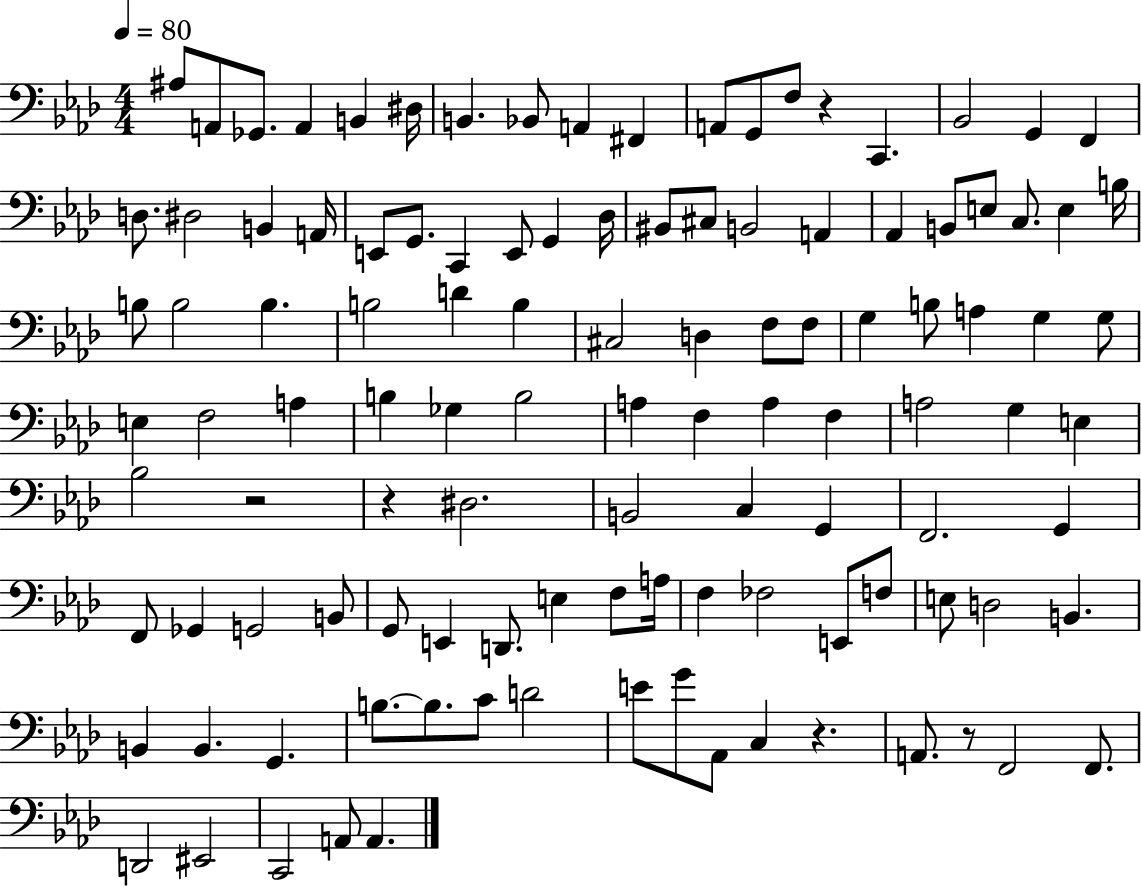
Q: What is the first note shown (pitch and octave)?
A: A#3